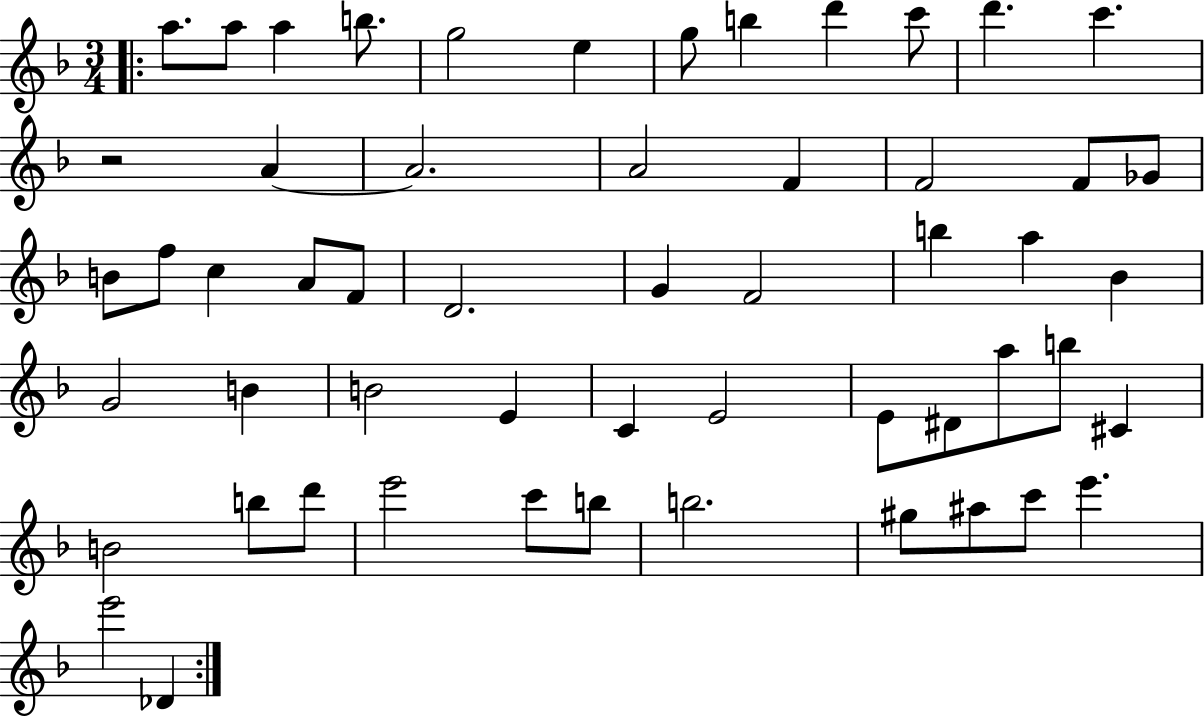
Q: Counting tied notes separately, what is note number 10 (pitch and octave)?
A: C6